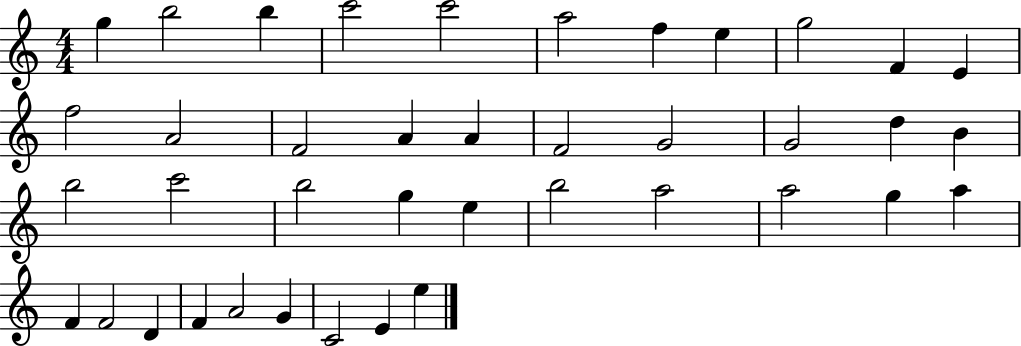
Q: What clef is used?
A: treble